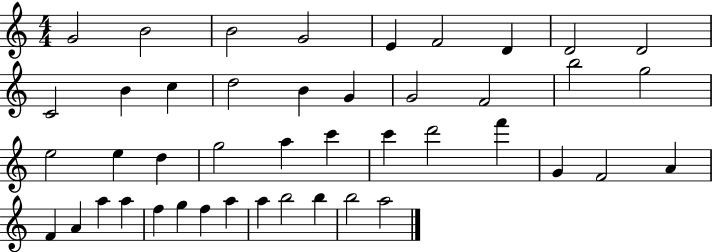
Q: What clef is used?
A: treble